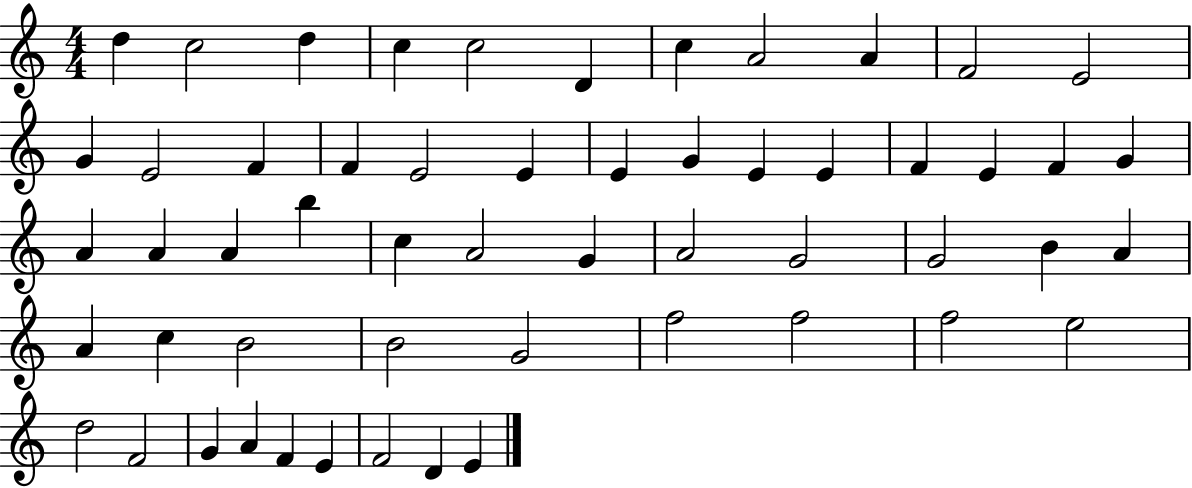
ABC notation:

X:1
T:
M:4/4
L:1/8
K:C
d2 c4 d2 | c2 c4 D2 | c2 A4 A2 | F4 E4 |
G2 E4 F2 | F2 E4 E2 | E2 G2 E2 E2 | F2 E2 F2 G2 |
A2 A2 A2 b2 | c2 A4 G2 | A4 G4 | G4 B2 A2 |
A2 c2 B4 | B4 G4 | f4 f4 | f4 e4 |
d4 F4 | G2 A2 F2 E2 | F4 D2 E2 |]